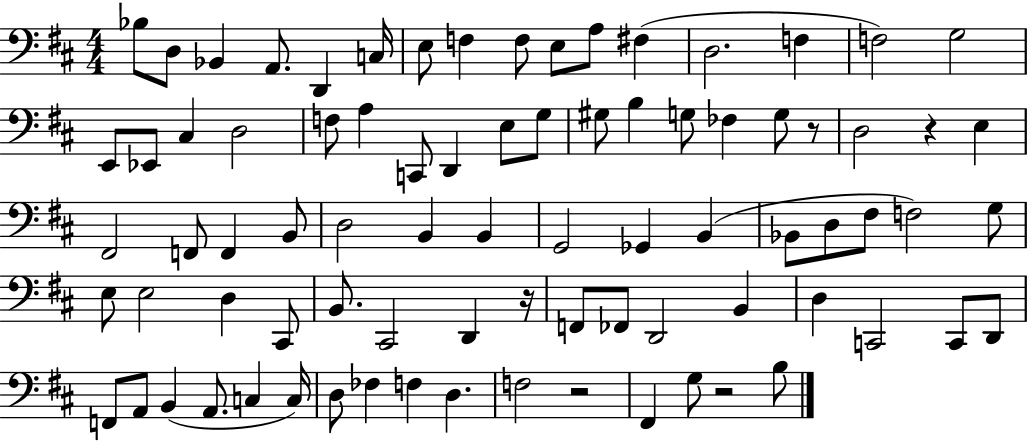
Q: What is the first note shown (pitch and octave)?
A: Bb3